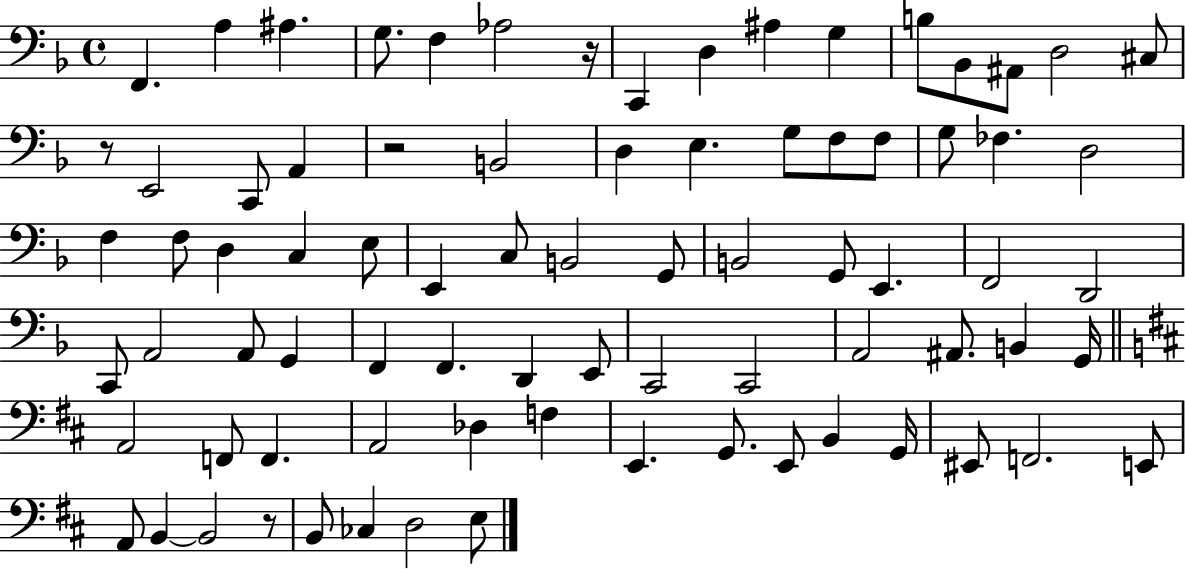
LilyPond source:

{
  \clef bass
  \time 4/4
  \defaultTimeSignature
  \key f \major
  f,4. a4 ais4. | g8. f4 aes2 r16 | c,4 d4 ais4 g4 | b8 bes,8 ais,8 d2 cis8 | \break r8 e,2 c,8 a,4 | r2 b,2 | d4 e4. g8 f8 f8 | g8 fes4. d2 | \break f4 f8 d4 c4 e8 | e,4 c8 b,2 g,8 | b,2 g,8 e,4. | f,2 d,2 | \break c,8 a,2 a,8 g,4 | f,4 f,4. d,4 e,8 | c,2 c,2 | a,2 ais,8. b,4 g,16 | \break \bar "||" \break \key d \major a,2 f,8 f,4. | a,2 des4 f4 | e,4. g,8. e,8 b,4 g,16 | eis,8 f,2. e,8 | \break a,8 b,4~ b,2 r8 | b,8 ces4 d2 e8 | \bar "|."
}